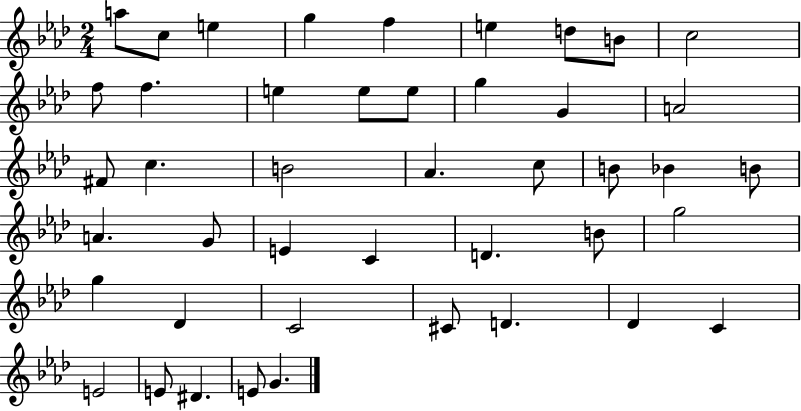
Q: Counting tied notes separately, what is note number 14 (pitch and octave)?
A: E5